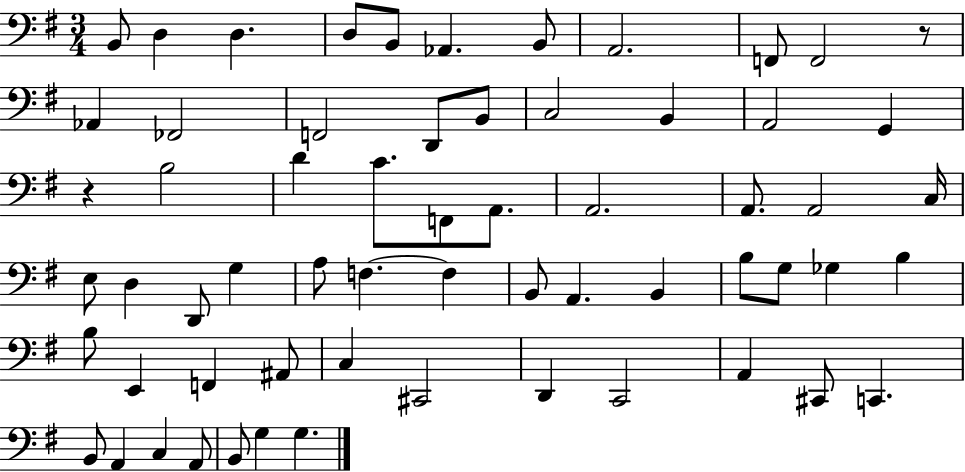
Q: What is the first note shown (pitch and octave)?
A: B2